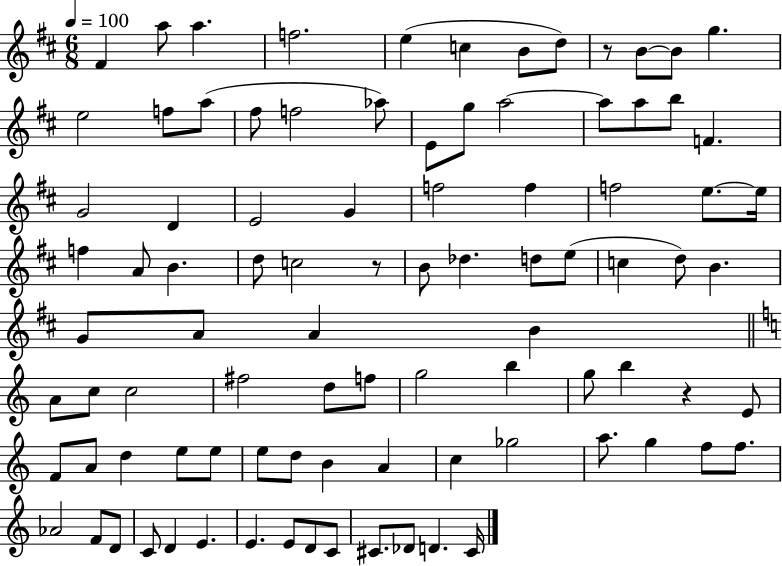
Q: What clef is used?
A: treble